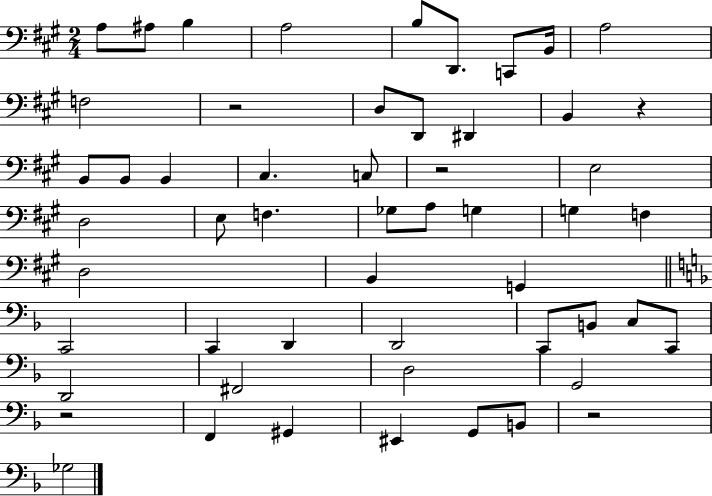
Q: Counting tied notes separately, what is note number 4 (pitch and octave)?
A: A3